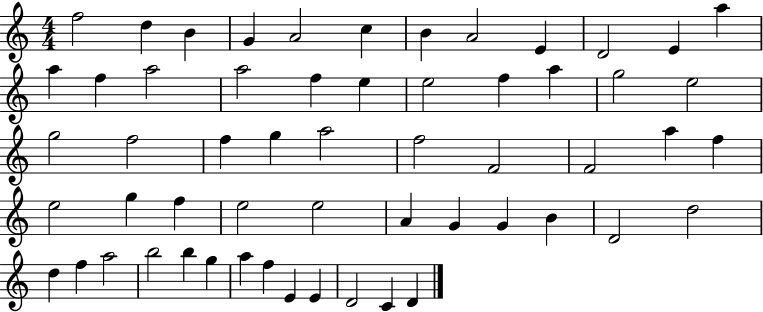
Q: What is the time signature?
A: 4/4